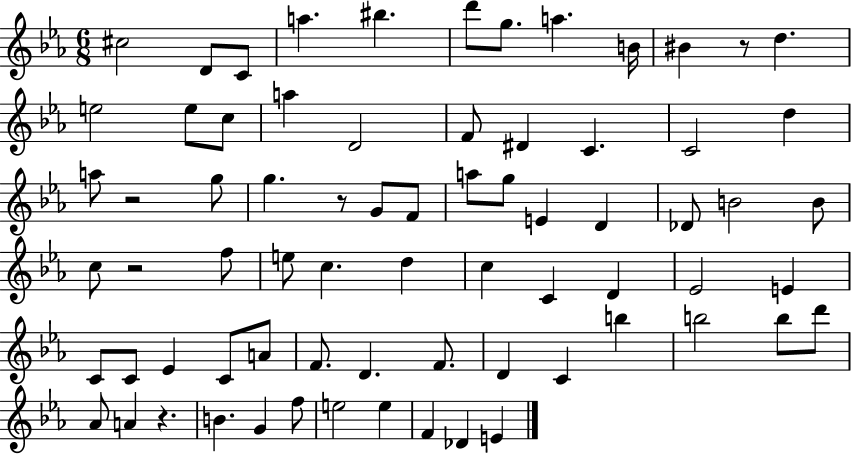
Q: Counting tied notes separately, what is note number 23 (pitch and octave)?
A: G5